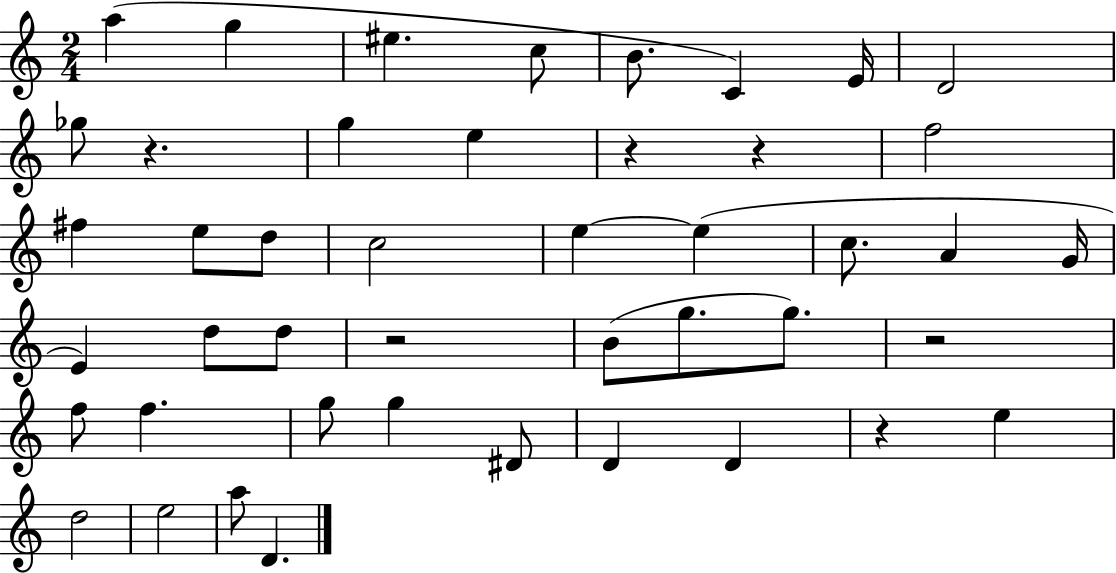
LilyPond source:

{
  \clef treble
  \numericTimeSignature
  \time 2/4
  \key c \major
  a''4( g''4 | eis''4. c''8 | b'8. c'4) e'16 | d'2 | \break ges''8 r4. | g''4 e''4 | r4 r4 | f''2 | \break fis''4 e''8 d''8 | c''2 | e''4~ e''4( | c''8. a'4 g'16 | \break e'4) d''8 d''8 | r2 | b'8( g''8. g''8.) | r2 | \break f''8 f''4. | g''8 g''4 dis'8 | d'4 d'4 | r4 e''4 | \break d''2 | e''2 | a''8 d'4. | \bar "|."
}